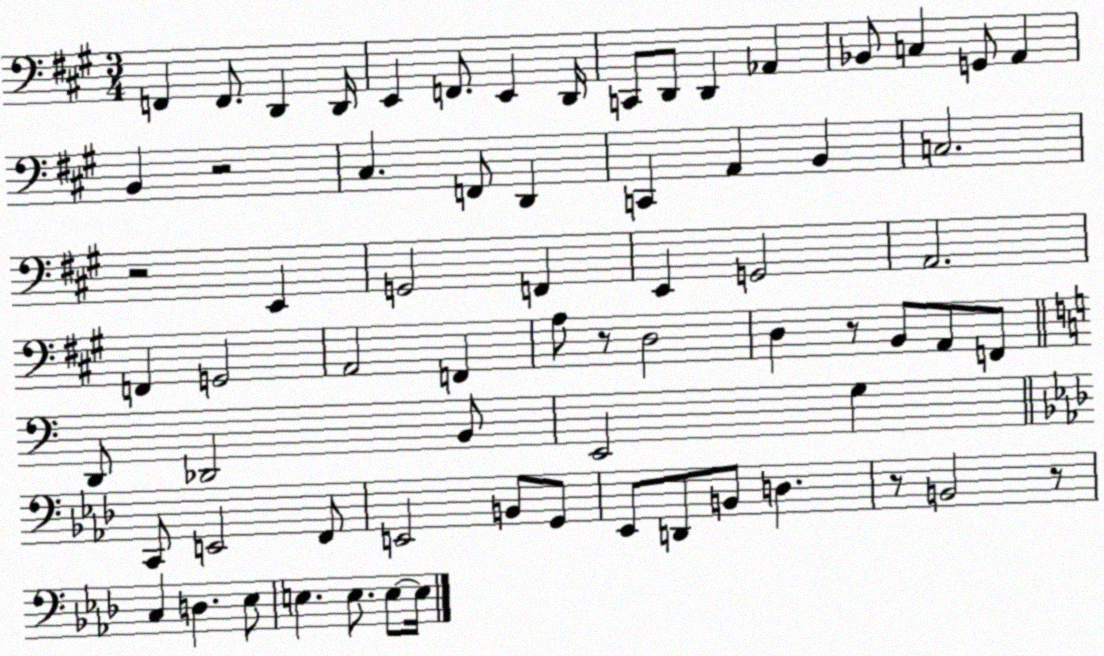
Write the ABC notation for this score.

X:1
T:
M:3/4
L:1/8
K:A clef=bass
=F,,2 =F,,3/2 D,,2 D,,/2 | E,,2 =F,,3/2 E,,2 D,,/2 | =C,, D,, D,,2 _A,,2 | _B,, =C,2 =G,, A,,2 |
B,,2 z4 | C,3 =F,, D,,2 | =C,,2 A,,2 B,,2 | =C,6 |
z4 E,,2 | =G,,4 =F,,2 | E,,2 =G,,4 | A,,6 |
=F,,2 =G,,4 | A,,4 =F,,2 | A, z D,4 | D,2 z B,, A,, =F,, ||
K:Am clef=bass
D,, _D,,4 B,, | E,,4 G,2 ||
K:Fm clef=bass
C,, =E,,4 F,, | =E,,4 =B,, G,, | E,, =D,, =B,, =D,3 | z =B,,4 z |
C,2 =D,3 E, | =E,3 =E,3/2 =E,- =E,/2 |]